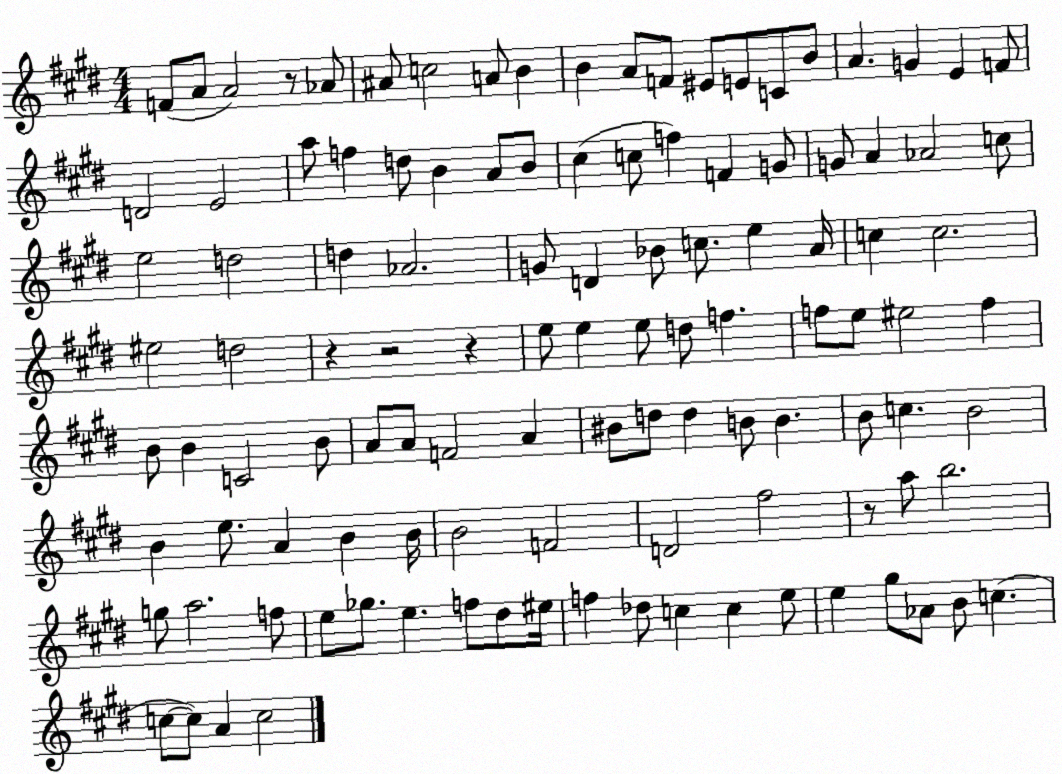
X:1
T:
M:4/4
L:1/8
K:E
(=F A A4) z _A | ^A =c4 =A B2 | B2 A =F ^E =E =C B | A3 =G2 E2 =F |
=D4 E4 | a =f2 =d B2 A B | (c2 =c =f2) =F2 =G | =G A2 _A4 =c |
e4 =d4 | =d2 _A6 | =G =D2 _B =c3/2 e2 A/2 | =c2 =c6 |
^e4 =d4 | z2 z4 z2 | e e2 e =d =f3 | =f e ^e4 =f2 |
B B2 =C4 B | A A =F4 A2 | ^B =d =d2 =B =B3 | B =c3 B4 |
B2 e3/2 A2 B2 B/2 | B4 =F4 | =D4 f4 | z a b6 |
=g a6 =f | e _g3/2 e3 =f d ^e/2 | =f2 _d =c2 =c2 e | e2 g _A B (=c3 |
=c- =c) A2 =c4 |]